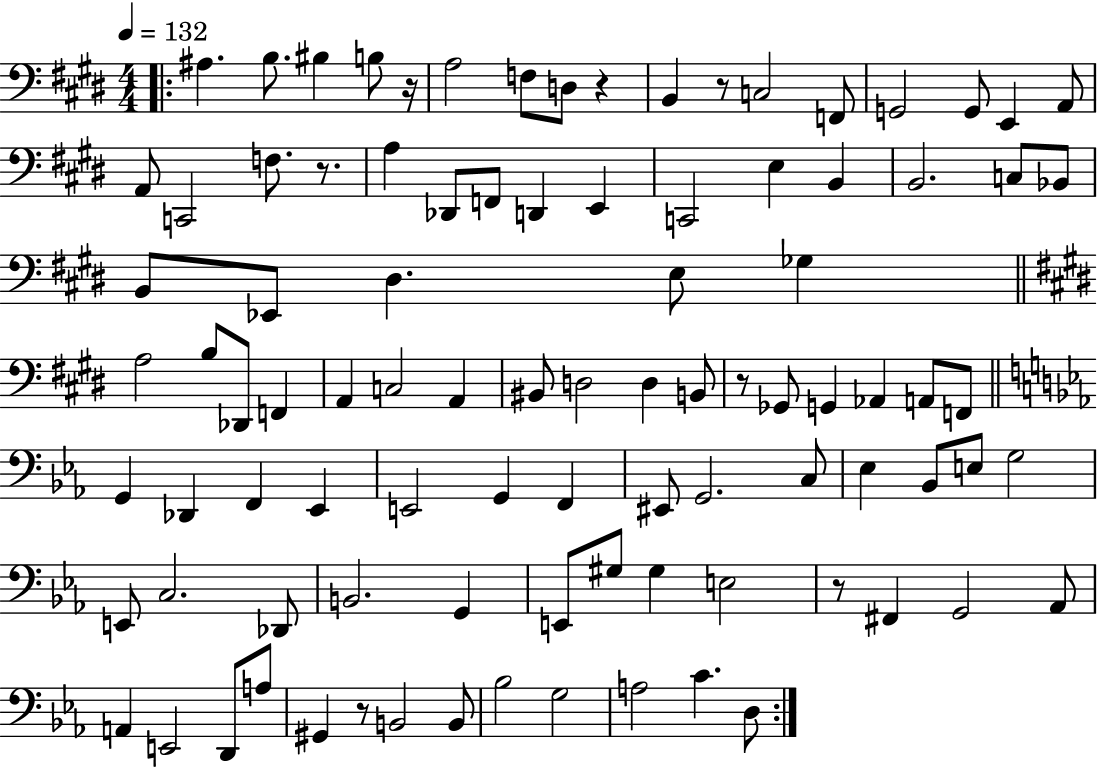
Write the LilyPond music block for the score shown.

{
  \clef bass
  \numericTimeSignature
  \time 4/4
  \key e \major
  \tempo 4 = 132
  \repeat volta 2 { \bar ".|:" ais4. b8. bis4 b8 r16 | a2 f8 d8 r4 | b,4 r8 c2 f,8 | g,2 g,8 e,4 a,8 | \break a,8 c,2 f8. r8. | a4 des,8 f,8 d,4 e,4 | c,2 e4 b,4 | b,2. c8 bes,8 | \break b,8 ees,8 dis4. e8 ges4 | \bar "||" \break \key e \major a2 b8 des,8 f,4 | a,4 c2 a,4 | bis,8 d2 d4 b,8 | r8 ges,8 g,4 aes,4 a,8 f,8 | \break \bar "||" \break \key c \minor g,4 des,4 f,4 ees,4 | e,2 g,4 f,4 | eis,8 g,2. c8 | ees4 bes,8 e8 g2 | \break e,8 c2. des,8 | b,2. g,4 | e,8 gis8 gis4 e2 | r8 fis,4 g,2 aes,8 | \break a,4 e,2 d,8 a8 | gis,4 r8 b,2 b,8 | bes2 g2 | a2 c'4. d8 | \break }
}